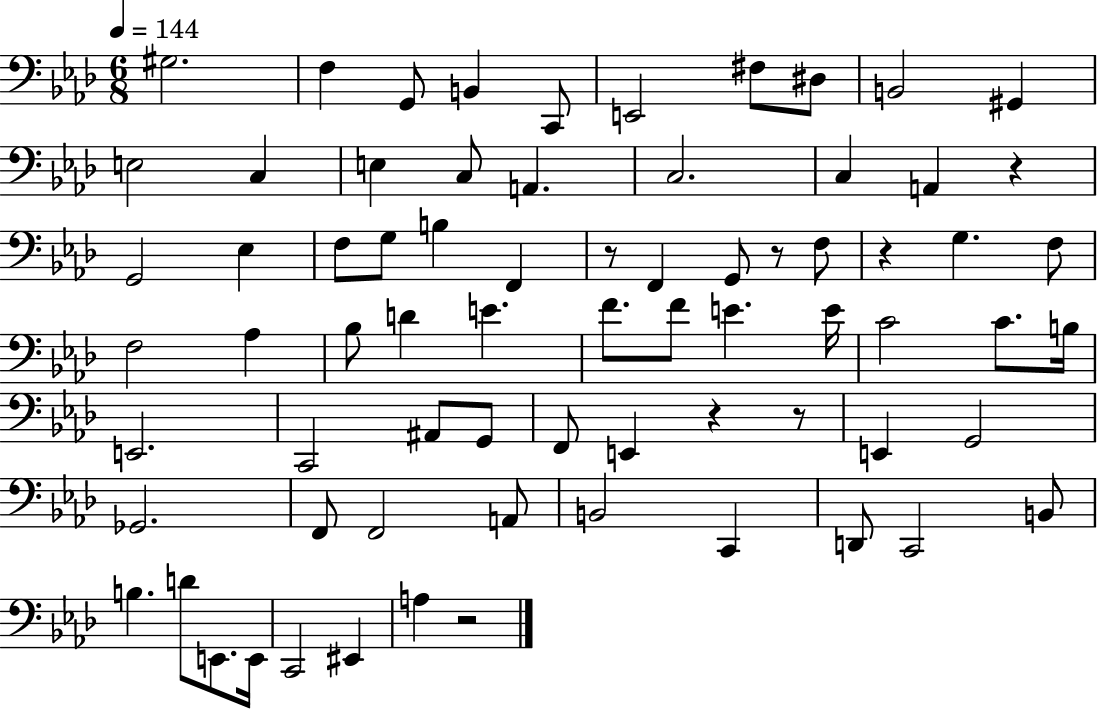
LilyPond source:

{
  \clef bass
  \numericTimeSignature
  \time 6/8
  \key aes \major
  \tempo 4 = 144
  gis2. | f4 g,8 b,4 c,8 | e,2 fis8 dis8 | b,2 gis,4 | \break e2 c4 | e4 c8 a,4. | c2. | c4 a,4 r4 | \break g,2 ees4 | f8 g8 b4 f,4 | r8 f,4 g,8 r8 f8 | r4 g4. f8 | \break f2 aes4 | bes8 d'4 e'4. | f'8. f'8 e'4. e'16 | c'2 c'8. b16 | \break e,2. | c,2 ais,8 g,8 | f,8 e,4 r4 r8 | e,4 g,2 | \break ges,2. | f,8 f,2 a,8 | b,2 c,4 | d,8 c,2 b,8 | \break b4. d'8 e,8. e,16 | c,2 eis,4 | a4 r2 | \bar "|."
}